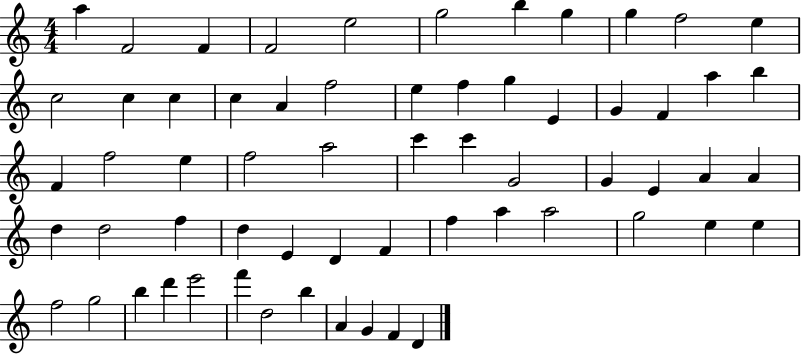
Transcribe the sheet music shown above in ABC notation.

X:1
T:
M:4/4
L:1/8
K:C
a2 F4 F2 | F4 e4 | g4 b2 g2 | g2 f4 e2 |
c4 c2 c2 | c2 A2 f4 | e2 f2 g2 E2 | G2 F2 a2 b2 |
F2 f4 e2 | f4 a4 | c'2 c'2 G4 | G2 E2 A2 A2 |
d2 d4 f2 | d2 E2 D2 F2 | f2 a2 a4 | g4 e2 e2 |
f4 g4 | b2 d'2 e'4 | f'2 d4 b2 | A2 G2 F2 D2 |]